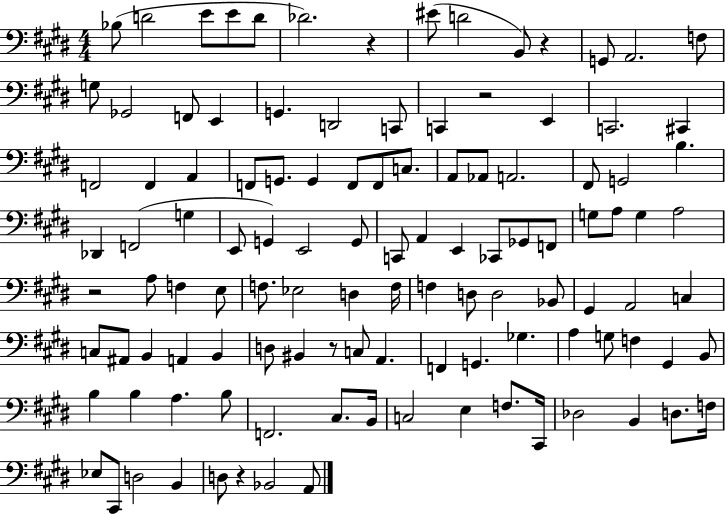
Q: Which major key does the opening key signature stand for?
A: E major